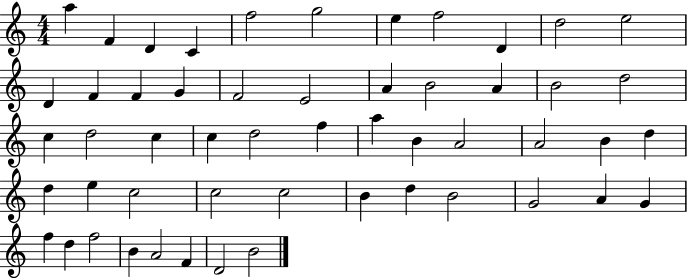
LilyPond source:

{
  \clef treble
  \numericTimeSignature
  \time 4/4
  \key c \major
  a''4 f'4 d'4 c'4 | f''2 g''2 | e''4 f''2 d'4 | d''2 e''2 | \break d'4 f'4 f'4 g'4 | f'2 e'2 | a'4 b'2 a'4 | b'2 d''2 | \break c''4 d''2 c''4 | c''4 d''2 f''4 | a''4 b'4 a'2 | a'2 b'4 d''4 | \break d''4 e''4 c''2 | c''2 c''2 | b'4 d''4 b'2 | g'2 a'4 g'4 | \break f''4 d''4 f''2 | b'4 a'2 f'4 | d'2 b'2 | \bar "|."
}